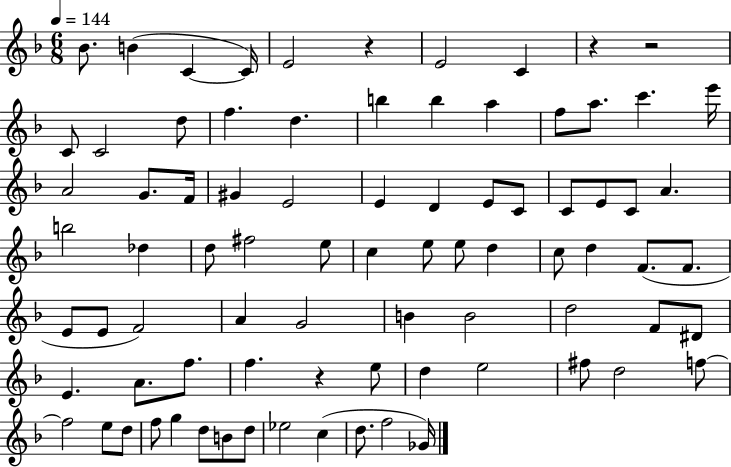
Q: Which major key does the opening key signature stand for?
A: F major